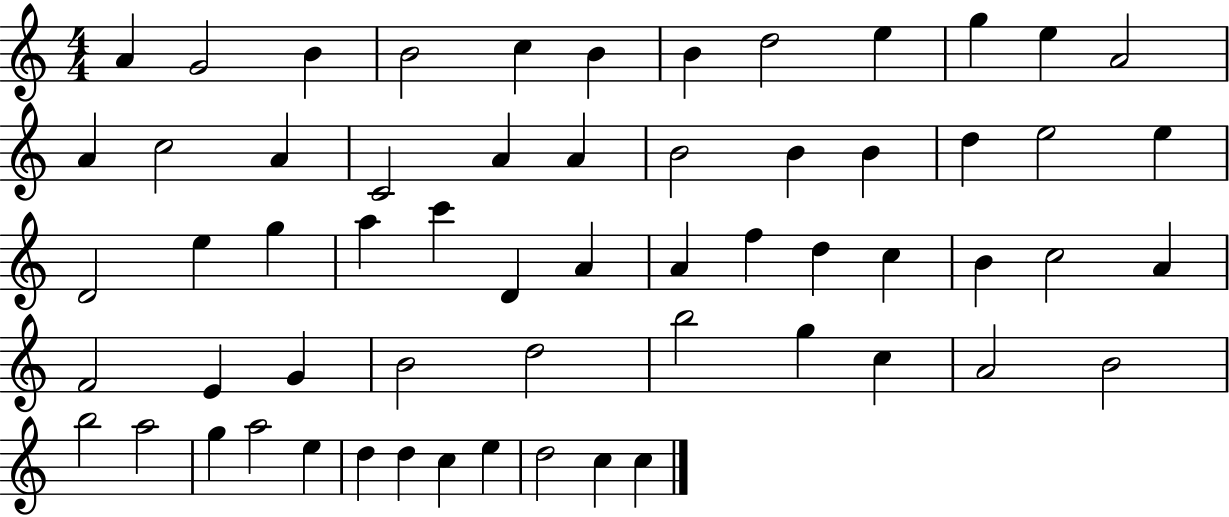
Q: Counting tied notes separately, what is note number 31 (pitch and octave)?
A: A4